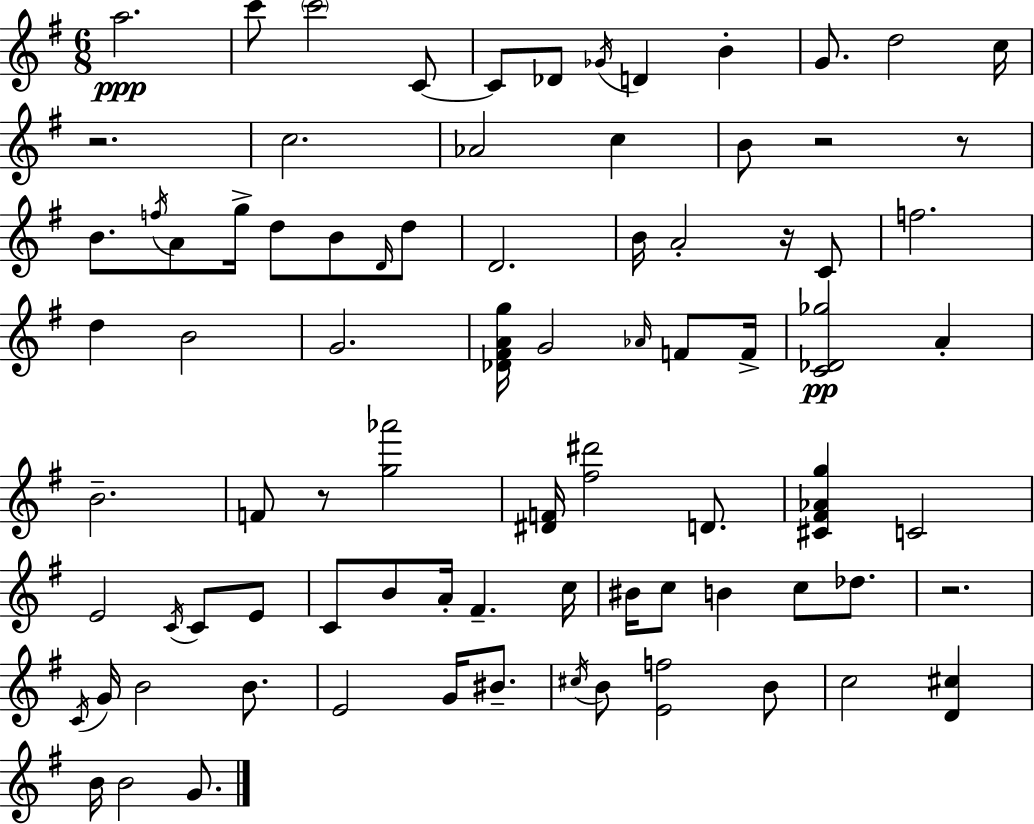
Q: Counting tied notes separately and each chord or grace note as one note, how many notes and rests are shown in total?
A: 83